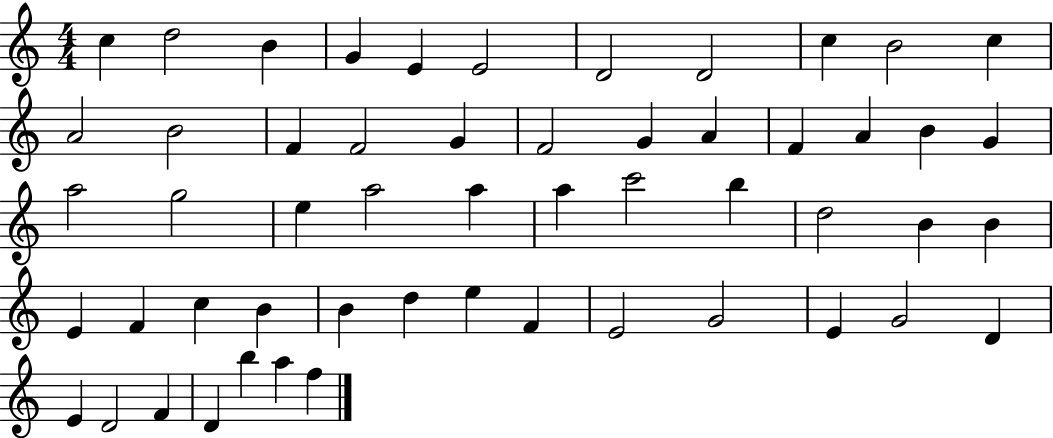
{
  \clef treble
  \numericTimeSignature
  \time 4/4
  \key c \major
  c''4 d''2 b'4 | g'4 e'4 e'2 | d'2 d'2 | c''4 b'2 c''4 | \break a'2 b'2 | f'4 f'2 g'4 | f'2 g'4 a'4 | f'4 a'4 b'4 g'4 | \break a''2 g''2 | e''4 a''2 a''4 | a''4 c'''2 b''4 | d''2 b'4 b'4 | \break e'4 f'4 c''4 b'4 | b'4 d''4 e''4 f'4 | e'2 g'2 | e'4 g'2 d'4 | \break e'4 d'2 f'4 | d'4 b''4 a''4 f''4 | \bar "|."
}